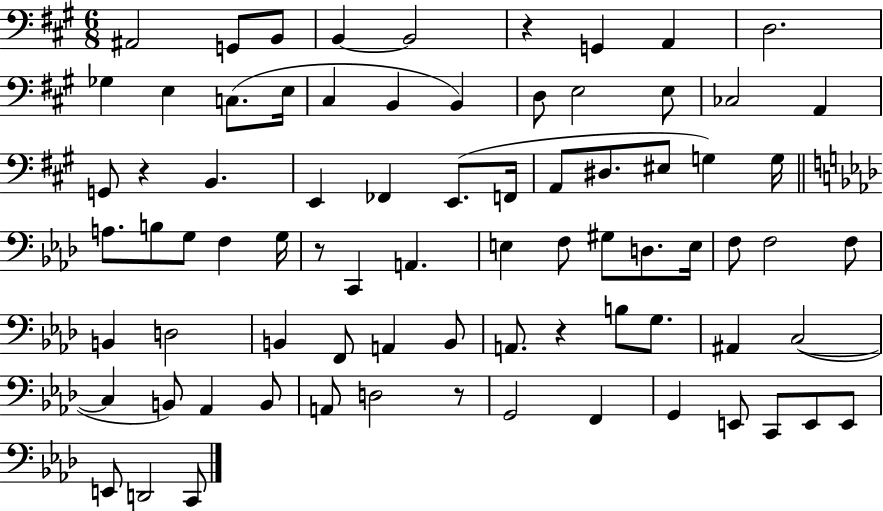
X:1
T:
M:6/8
L:1/8
K:A clef=bass
^A,,4 =G,, B,, | B,,2- B,,4 | z2 =G,,2 A,,2 | D,6 |
_G,2 E,2 (=C,3/2 E,/2 | C,2 B,,2 B,,2) | D, E,4 E, | _C,4 A,,2 |
=G,, z2 B,,3 | E,,2 _F,,2 (E,,3/2 =F,,/2 | A,, ^D,3/2 ^E, =G,2) =G,/2 ||
K:Ab clef=bass
=A,3/2 =B, G, F,2 G,/2 | z C,,2 =A,,3 | =E,2 F, ^G, =D,3/2 =E,/2 | F, F,4 F, |
=B,,2 =D,4 | =B,,2 F,, =A,,2 =B,, | =A,,3/2 z2 =B, G,3/2 | ^A,,2 (C,4- |
C,2 =B,,) A,,2 =B,, | =A,, =D,4 z | G,,4 F,,2 | G,,2 =E,, C,, =E,, =E,, |
=E,, =D,,4 C,, |]